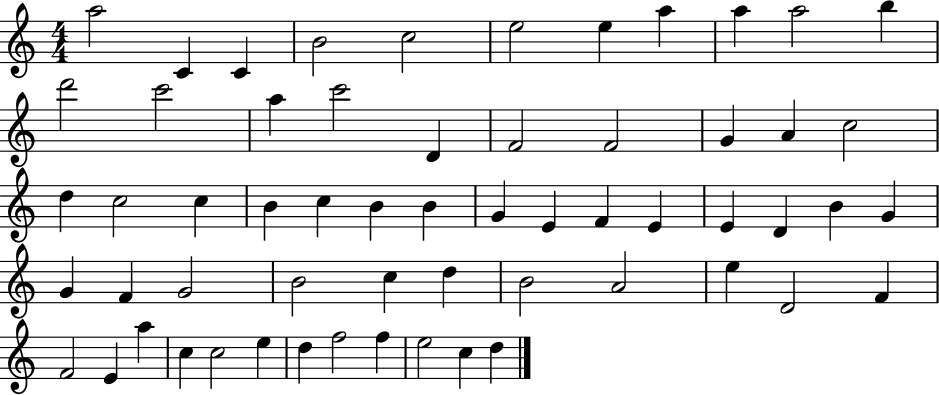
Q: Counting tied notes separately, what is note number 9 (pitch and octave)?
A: A5